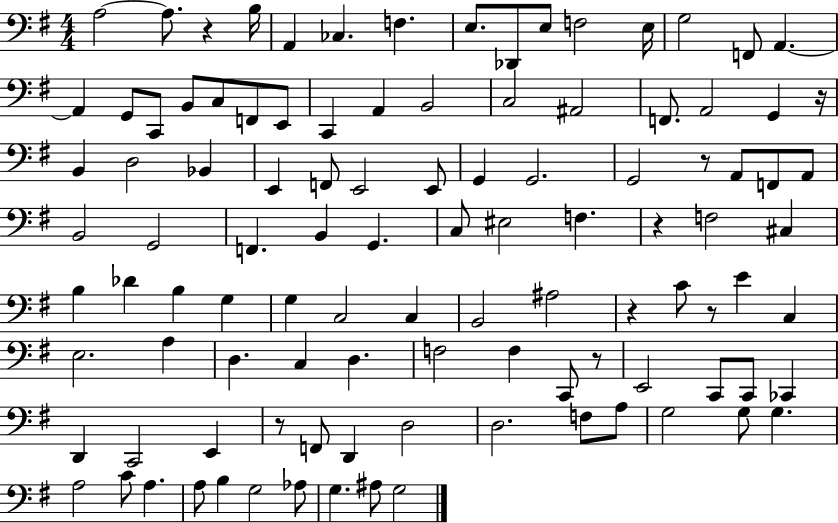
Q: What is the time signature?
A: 4/4